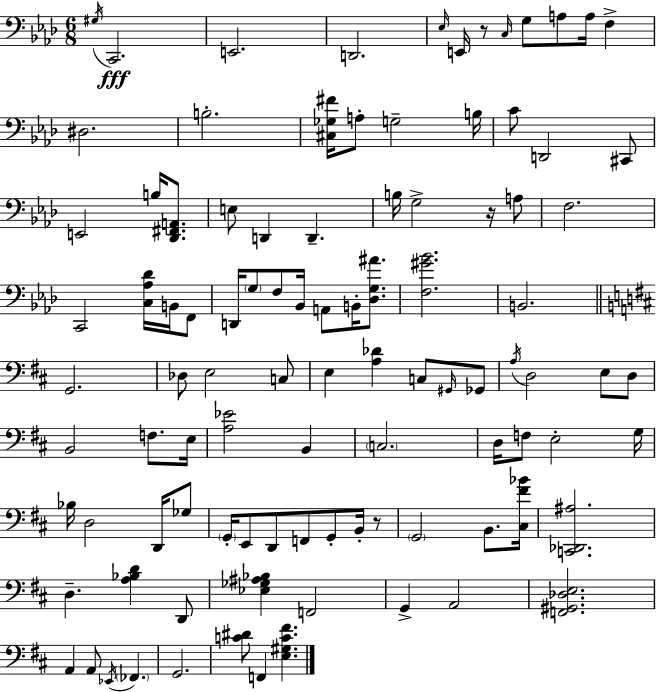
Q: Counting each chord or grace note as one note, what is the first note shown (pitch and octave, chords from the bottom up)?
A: G#3